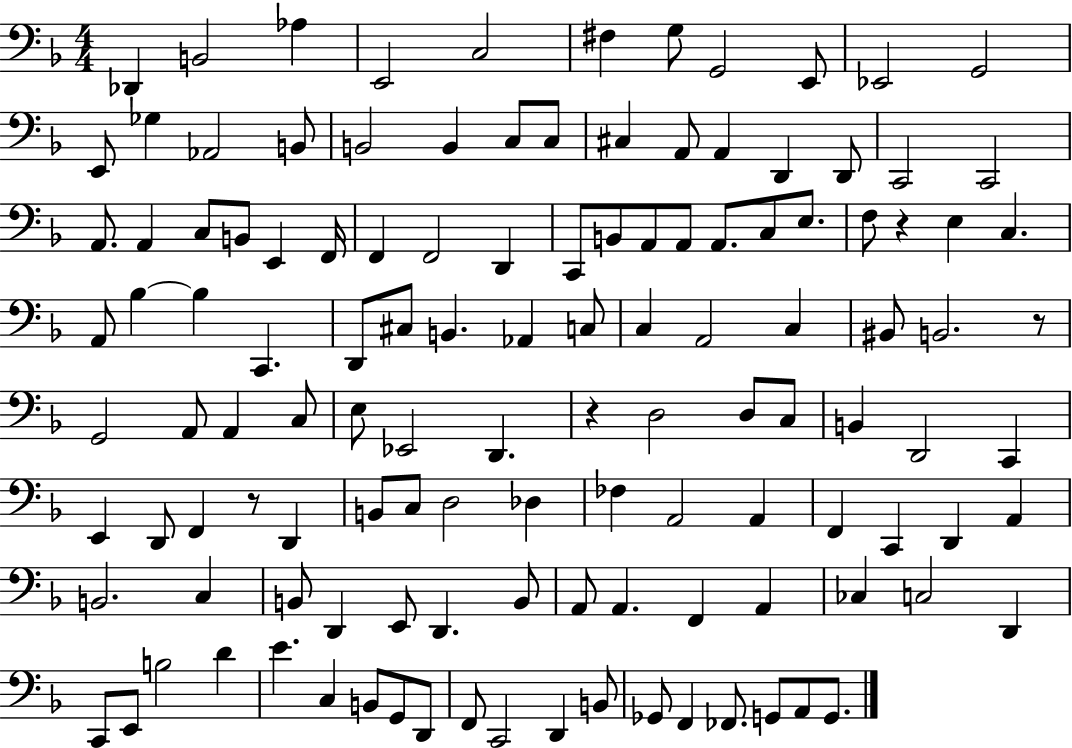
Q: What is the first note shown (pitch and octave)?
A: Db2